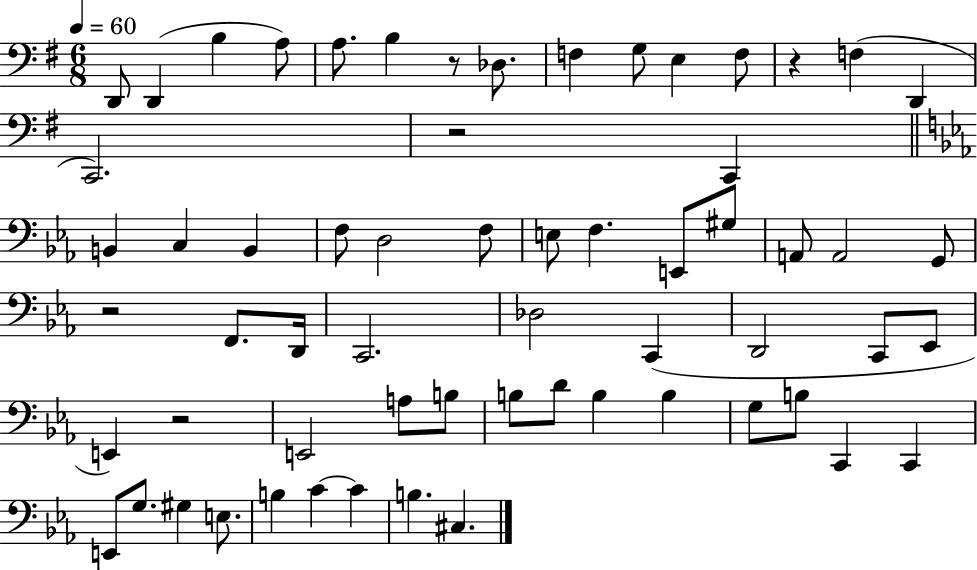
X:1
T:
M:6/8
L:1/8
Q:1/4=60
K:G clef=bass
D,, (D,,2 B,2 A,) | A,3/2 B,2 z _D,3/2 | =F,2 G, E,2 =F, | z2 (=F,2 D,,2 |
C,,6) | z4 C,,2 ||
K:Eb clef=bass
=B,,2 C,2 =B,,2 | F, D,4 F, | =E, F,3 =E,, ^G, | =A,, =A,,4 G,, |
z4 F,,3/2 D,,/2 | C,,6 | _D,4 (C,,2 | D,,4 C,, E,, |
=E,,2) z4 | =E,,4 =A, =B, | =B, D =B,2 =B,2 | G, =B, C,,2 C,,2 |
=E,, G,3/2 ^G,2 =E,3/2 | =B,2 C2- C2 | =B,3 ^C,3 |]